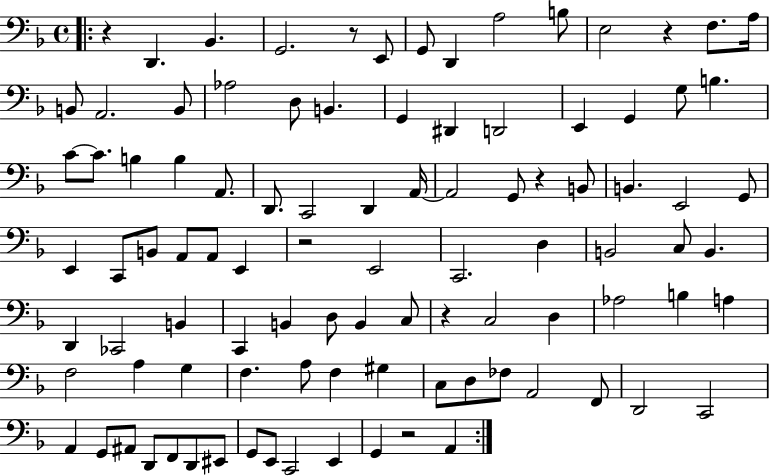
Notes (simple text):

R/q D2/q. Bb2/q. G2/h. R/e E2/e G2/e D2/q A3/h B3/e E3/h R/q F3/e. A3/s B2/e A2/h. B2/e Ab3/h D3/e B2/q. G2/q D#2/q D2/h E2/q G2/q G3/e B3/q. C4/e C4/e. B3/q B3/q A2/e. D2/e. C2/h D2/q A2/s A2/h G2/e R/q B2/e B2/q. E2/h G2/e E2/q C2/e B2/e A2/e A2/e E2/q R/h E2/h C2/h. D3/q B2/h C3/e B2/q. D2/q Cb2/h B2/q C2/q B2/q D3/e B2/q C3/e R/q C3/h D3/q Ab3/h B3/q A3/q F3/h A3/q G3/q F3/q. A3/e F3/q G#3/q C3/e D3/e Fb3/e A2/h F2/e D2/h C2/h A2/q G2/e A#2/e D2/e F2/e D2/e E#2/e G2/e E2/e C2/h E2/q G2/q R/h A2/q